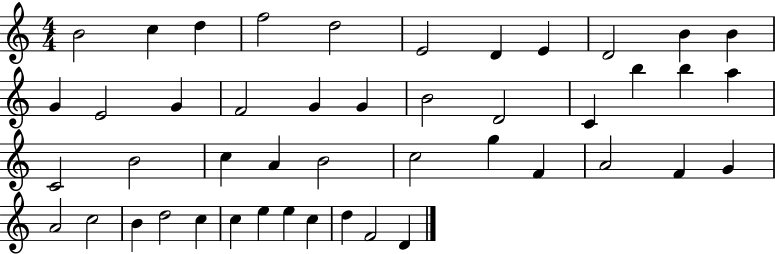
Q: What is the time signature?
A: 4/4